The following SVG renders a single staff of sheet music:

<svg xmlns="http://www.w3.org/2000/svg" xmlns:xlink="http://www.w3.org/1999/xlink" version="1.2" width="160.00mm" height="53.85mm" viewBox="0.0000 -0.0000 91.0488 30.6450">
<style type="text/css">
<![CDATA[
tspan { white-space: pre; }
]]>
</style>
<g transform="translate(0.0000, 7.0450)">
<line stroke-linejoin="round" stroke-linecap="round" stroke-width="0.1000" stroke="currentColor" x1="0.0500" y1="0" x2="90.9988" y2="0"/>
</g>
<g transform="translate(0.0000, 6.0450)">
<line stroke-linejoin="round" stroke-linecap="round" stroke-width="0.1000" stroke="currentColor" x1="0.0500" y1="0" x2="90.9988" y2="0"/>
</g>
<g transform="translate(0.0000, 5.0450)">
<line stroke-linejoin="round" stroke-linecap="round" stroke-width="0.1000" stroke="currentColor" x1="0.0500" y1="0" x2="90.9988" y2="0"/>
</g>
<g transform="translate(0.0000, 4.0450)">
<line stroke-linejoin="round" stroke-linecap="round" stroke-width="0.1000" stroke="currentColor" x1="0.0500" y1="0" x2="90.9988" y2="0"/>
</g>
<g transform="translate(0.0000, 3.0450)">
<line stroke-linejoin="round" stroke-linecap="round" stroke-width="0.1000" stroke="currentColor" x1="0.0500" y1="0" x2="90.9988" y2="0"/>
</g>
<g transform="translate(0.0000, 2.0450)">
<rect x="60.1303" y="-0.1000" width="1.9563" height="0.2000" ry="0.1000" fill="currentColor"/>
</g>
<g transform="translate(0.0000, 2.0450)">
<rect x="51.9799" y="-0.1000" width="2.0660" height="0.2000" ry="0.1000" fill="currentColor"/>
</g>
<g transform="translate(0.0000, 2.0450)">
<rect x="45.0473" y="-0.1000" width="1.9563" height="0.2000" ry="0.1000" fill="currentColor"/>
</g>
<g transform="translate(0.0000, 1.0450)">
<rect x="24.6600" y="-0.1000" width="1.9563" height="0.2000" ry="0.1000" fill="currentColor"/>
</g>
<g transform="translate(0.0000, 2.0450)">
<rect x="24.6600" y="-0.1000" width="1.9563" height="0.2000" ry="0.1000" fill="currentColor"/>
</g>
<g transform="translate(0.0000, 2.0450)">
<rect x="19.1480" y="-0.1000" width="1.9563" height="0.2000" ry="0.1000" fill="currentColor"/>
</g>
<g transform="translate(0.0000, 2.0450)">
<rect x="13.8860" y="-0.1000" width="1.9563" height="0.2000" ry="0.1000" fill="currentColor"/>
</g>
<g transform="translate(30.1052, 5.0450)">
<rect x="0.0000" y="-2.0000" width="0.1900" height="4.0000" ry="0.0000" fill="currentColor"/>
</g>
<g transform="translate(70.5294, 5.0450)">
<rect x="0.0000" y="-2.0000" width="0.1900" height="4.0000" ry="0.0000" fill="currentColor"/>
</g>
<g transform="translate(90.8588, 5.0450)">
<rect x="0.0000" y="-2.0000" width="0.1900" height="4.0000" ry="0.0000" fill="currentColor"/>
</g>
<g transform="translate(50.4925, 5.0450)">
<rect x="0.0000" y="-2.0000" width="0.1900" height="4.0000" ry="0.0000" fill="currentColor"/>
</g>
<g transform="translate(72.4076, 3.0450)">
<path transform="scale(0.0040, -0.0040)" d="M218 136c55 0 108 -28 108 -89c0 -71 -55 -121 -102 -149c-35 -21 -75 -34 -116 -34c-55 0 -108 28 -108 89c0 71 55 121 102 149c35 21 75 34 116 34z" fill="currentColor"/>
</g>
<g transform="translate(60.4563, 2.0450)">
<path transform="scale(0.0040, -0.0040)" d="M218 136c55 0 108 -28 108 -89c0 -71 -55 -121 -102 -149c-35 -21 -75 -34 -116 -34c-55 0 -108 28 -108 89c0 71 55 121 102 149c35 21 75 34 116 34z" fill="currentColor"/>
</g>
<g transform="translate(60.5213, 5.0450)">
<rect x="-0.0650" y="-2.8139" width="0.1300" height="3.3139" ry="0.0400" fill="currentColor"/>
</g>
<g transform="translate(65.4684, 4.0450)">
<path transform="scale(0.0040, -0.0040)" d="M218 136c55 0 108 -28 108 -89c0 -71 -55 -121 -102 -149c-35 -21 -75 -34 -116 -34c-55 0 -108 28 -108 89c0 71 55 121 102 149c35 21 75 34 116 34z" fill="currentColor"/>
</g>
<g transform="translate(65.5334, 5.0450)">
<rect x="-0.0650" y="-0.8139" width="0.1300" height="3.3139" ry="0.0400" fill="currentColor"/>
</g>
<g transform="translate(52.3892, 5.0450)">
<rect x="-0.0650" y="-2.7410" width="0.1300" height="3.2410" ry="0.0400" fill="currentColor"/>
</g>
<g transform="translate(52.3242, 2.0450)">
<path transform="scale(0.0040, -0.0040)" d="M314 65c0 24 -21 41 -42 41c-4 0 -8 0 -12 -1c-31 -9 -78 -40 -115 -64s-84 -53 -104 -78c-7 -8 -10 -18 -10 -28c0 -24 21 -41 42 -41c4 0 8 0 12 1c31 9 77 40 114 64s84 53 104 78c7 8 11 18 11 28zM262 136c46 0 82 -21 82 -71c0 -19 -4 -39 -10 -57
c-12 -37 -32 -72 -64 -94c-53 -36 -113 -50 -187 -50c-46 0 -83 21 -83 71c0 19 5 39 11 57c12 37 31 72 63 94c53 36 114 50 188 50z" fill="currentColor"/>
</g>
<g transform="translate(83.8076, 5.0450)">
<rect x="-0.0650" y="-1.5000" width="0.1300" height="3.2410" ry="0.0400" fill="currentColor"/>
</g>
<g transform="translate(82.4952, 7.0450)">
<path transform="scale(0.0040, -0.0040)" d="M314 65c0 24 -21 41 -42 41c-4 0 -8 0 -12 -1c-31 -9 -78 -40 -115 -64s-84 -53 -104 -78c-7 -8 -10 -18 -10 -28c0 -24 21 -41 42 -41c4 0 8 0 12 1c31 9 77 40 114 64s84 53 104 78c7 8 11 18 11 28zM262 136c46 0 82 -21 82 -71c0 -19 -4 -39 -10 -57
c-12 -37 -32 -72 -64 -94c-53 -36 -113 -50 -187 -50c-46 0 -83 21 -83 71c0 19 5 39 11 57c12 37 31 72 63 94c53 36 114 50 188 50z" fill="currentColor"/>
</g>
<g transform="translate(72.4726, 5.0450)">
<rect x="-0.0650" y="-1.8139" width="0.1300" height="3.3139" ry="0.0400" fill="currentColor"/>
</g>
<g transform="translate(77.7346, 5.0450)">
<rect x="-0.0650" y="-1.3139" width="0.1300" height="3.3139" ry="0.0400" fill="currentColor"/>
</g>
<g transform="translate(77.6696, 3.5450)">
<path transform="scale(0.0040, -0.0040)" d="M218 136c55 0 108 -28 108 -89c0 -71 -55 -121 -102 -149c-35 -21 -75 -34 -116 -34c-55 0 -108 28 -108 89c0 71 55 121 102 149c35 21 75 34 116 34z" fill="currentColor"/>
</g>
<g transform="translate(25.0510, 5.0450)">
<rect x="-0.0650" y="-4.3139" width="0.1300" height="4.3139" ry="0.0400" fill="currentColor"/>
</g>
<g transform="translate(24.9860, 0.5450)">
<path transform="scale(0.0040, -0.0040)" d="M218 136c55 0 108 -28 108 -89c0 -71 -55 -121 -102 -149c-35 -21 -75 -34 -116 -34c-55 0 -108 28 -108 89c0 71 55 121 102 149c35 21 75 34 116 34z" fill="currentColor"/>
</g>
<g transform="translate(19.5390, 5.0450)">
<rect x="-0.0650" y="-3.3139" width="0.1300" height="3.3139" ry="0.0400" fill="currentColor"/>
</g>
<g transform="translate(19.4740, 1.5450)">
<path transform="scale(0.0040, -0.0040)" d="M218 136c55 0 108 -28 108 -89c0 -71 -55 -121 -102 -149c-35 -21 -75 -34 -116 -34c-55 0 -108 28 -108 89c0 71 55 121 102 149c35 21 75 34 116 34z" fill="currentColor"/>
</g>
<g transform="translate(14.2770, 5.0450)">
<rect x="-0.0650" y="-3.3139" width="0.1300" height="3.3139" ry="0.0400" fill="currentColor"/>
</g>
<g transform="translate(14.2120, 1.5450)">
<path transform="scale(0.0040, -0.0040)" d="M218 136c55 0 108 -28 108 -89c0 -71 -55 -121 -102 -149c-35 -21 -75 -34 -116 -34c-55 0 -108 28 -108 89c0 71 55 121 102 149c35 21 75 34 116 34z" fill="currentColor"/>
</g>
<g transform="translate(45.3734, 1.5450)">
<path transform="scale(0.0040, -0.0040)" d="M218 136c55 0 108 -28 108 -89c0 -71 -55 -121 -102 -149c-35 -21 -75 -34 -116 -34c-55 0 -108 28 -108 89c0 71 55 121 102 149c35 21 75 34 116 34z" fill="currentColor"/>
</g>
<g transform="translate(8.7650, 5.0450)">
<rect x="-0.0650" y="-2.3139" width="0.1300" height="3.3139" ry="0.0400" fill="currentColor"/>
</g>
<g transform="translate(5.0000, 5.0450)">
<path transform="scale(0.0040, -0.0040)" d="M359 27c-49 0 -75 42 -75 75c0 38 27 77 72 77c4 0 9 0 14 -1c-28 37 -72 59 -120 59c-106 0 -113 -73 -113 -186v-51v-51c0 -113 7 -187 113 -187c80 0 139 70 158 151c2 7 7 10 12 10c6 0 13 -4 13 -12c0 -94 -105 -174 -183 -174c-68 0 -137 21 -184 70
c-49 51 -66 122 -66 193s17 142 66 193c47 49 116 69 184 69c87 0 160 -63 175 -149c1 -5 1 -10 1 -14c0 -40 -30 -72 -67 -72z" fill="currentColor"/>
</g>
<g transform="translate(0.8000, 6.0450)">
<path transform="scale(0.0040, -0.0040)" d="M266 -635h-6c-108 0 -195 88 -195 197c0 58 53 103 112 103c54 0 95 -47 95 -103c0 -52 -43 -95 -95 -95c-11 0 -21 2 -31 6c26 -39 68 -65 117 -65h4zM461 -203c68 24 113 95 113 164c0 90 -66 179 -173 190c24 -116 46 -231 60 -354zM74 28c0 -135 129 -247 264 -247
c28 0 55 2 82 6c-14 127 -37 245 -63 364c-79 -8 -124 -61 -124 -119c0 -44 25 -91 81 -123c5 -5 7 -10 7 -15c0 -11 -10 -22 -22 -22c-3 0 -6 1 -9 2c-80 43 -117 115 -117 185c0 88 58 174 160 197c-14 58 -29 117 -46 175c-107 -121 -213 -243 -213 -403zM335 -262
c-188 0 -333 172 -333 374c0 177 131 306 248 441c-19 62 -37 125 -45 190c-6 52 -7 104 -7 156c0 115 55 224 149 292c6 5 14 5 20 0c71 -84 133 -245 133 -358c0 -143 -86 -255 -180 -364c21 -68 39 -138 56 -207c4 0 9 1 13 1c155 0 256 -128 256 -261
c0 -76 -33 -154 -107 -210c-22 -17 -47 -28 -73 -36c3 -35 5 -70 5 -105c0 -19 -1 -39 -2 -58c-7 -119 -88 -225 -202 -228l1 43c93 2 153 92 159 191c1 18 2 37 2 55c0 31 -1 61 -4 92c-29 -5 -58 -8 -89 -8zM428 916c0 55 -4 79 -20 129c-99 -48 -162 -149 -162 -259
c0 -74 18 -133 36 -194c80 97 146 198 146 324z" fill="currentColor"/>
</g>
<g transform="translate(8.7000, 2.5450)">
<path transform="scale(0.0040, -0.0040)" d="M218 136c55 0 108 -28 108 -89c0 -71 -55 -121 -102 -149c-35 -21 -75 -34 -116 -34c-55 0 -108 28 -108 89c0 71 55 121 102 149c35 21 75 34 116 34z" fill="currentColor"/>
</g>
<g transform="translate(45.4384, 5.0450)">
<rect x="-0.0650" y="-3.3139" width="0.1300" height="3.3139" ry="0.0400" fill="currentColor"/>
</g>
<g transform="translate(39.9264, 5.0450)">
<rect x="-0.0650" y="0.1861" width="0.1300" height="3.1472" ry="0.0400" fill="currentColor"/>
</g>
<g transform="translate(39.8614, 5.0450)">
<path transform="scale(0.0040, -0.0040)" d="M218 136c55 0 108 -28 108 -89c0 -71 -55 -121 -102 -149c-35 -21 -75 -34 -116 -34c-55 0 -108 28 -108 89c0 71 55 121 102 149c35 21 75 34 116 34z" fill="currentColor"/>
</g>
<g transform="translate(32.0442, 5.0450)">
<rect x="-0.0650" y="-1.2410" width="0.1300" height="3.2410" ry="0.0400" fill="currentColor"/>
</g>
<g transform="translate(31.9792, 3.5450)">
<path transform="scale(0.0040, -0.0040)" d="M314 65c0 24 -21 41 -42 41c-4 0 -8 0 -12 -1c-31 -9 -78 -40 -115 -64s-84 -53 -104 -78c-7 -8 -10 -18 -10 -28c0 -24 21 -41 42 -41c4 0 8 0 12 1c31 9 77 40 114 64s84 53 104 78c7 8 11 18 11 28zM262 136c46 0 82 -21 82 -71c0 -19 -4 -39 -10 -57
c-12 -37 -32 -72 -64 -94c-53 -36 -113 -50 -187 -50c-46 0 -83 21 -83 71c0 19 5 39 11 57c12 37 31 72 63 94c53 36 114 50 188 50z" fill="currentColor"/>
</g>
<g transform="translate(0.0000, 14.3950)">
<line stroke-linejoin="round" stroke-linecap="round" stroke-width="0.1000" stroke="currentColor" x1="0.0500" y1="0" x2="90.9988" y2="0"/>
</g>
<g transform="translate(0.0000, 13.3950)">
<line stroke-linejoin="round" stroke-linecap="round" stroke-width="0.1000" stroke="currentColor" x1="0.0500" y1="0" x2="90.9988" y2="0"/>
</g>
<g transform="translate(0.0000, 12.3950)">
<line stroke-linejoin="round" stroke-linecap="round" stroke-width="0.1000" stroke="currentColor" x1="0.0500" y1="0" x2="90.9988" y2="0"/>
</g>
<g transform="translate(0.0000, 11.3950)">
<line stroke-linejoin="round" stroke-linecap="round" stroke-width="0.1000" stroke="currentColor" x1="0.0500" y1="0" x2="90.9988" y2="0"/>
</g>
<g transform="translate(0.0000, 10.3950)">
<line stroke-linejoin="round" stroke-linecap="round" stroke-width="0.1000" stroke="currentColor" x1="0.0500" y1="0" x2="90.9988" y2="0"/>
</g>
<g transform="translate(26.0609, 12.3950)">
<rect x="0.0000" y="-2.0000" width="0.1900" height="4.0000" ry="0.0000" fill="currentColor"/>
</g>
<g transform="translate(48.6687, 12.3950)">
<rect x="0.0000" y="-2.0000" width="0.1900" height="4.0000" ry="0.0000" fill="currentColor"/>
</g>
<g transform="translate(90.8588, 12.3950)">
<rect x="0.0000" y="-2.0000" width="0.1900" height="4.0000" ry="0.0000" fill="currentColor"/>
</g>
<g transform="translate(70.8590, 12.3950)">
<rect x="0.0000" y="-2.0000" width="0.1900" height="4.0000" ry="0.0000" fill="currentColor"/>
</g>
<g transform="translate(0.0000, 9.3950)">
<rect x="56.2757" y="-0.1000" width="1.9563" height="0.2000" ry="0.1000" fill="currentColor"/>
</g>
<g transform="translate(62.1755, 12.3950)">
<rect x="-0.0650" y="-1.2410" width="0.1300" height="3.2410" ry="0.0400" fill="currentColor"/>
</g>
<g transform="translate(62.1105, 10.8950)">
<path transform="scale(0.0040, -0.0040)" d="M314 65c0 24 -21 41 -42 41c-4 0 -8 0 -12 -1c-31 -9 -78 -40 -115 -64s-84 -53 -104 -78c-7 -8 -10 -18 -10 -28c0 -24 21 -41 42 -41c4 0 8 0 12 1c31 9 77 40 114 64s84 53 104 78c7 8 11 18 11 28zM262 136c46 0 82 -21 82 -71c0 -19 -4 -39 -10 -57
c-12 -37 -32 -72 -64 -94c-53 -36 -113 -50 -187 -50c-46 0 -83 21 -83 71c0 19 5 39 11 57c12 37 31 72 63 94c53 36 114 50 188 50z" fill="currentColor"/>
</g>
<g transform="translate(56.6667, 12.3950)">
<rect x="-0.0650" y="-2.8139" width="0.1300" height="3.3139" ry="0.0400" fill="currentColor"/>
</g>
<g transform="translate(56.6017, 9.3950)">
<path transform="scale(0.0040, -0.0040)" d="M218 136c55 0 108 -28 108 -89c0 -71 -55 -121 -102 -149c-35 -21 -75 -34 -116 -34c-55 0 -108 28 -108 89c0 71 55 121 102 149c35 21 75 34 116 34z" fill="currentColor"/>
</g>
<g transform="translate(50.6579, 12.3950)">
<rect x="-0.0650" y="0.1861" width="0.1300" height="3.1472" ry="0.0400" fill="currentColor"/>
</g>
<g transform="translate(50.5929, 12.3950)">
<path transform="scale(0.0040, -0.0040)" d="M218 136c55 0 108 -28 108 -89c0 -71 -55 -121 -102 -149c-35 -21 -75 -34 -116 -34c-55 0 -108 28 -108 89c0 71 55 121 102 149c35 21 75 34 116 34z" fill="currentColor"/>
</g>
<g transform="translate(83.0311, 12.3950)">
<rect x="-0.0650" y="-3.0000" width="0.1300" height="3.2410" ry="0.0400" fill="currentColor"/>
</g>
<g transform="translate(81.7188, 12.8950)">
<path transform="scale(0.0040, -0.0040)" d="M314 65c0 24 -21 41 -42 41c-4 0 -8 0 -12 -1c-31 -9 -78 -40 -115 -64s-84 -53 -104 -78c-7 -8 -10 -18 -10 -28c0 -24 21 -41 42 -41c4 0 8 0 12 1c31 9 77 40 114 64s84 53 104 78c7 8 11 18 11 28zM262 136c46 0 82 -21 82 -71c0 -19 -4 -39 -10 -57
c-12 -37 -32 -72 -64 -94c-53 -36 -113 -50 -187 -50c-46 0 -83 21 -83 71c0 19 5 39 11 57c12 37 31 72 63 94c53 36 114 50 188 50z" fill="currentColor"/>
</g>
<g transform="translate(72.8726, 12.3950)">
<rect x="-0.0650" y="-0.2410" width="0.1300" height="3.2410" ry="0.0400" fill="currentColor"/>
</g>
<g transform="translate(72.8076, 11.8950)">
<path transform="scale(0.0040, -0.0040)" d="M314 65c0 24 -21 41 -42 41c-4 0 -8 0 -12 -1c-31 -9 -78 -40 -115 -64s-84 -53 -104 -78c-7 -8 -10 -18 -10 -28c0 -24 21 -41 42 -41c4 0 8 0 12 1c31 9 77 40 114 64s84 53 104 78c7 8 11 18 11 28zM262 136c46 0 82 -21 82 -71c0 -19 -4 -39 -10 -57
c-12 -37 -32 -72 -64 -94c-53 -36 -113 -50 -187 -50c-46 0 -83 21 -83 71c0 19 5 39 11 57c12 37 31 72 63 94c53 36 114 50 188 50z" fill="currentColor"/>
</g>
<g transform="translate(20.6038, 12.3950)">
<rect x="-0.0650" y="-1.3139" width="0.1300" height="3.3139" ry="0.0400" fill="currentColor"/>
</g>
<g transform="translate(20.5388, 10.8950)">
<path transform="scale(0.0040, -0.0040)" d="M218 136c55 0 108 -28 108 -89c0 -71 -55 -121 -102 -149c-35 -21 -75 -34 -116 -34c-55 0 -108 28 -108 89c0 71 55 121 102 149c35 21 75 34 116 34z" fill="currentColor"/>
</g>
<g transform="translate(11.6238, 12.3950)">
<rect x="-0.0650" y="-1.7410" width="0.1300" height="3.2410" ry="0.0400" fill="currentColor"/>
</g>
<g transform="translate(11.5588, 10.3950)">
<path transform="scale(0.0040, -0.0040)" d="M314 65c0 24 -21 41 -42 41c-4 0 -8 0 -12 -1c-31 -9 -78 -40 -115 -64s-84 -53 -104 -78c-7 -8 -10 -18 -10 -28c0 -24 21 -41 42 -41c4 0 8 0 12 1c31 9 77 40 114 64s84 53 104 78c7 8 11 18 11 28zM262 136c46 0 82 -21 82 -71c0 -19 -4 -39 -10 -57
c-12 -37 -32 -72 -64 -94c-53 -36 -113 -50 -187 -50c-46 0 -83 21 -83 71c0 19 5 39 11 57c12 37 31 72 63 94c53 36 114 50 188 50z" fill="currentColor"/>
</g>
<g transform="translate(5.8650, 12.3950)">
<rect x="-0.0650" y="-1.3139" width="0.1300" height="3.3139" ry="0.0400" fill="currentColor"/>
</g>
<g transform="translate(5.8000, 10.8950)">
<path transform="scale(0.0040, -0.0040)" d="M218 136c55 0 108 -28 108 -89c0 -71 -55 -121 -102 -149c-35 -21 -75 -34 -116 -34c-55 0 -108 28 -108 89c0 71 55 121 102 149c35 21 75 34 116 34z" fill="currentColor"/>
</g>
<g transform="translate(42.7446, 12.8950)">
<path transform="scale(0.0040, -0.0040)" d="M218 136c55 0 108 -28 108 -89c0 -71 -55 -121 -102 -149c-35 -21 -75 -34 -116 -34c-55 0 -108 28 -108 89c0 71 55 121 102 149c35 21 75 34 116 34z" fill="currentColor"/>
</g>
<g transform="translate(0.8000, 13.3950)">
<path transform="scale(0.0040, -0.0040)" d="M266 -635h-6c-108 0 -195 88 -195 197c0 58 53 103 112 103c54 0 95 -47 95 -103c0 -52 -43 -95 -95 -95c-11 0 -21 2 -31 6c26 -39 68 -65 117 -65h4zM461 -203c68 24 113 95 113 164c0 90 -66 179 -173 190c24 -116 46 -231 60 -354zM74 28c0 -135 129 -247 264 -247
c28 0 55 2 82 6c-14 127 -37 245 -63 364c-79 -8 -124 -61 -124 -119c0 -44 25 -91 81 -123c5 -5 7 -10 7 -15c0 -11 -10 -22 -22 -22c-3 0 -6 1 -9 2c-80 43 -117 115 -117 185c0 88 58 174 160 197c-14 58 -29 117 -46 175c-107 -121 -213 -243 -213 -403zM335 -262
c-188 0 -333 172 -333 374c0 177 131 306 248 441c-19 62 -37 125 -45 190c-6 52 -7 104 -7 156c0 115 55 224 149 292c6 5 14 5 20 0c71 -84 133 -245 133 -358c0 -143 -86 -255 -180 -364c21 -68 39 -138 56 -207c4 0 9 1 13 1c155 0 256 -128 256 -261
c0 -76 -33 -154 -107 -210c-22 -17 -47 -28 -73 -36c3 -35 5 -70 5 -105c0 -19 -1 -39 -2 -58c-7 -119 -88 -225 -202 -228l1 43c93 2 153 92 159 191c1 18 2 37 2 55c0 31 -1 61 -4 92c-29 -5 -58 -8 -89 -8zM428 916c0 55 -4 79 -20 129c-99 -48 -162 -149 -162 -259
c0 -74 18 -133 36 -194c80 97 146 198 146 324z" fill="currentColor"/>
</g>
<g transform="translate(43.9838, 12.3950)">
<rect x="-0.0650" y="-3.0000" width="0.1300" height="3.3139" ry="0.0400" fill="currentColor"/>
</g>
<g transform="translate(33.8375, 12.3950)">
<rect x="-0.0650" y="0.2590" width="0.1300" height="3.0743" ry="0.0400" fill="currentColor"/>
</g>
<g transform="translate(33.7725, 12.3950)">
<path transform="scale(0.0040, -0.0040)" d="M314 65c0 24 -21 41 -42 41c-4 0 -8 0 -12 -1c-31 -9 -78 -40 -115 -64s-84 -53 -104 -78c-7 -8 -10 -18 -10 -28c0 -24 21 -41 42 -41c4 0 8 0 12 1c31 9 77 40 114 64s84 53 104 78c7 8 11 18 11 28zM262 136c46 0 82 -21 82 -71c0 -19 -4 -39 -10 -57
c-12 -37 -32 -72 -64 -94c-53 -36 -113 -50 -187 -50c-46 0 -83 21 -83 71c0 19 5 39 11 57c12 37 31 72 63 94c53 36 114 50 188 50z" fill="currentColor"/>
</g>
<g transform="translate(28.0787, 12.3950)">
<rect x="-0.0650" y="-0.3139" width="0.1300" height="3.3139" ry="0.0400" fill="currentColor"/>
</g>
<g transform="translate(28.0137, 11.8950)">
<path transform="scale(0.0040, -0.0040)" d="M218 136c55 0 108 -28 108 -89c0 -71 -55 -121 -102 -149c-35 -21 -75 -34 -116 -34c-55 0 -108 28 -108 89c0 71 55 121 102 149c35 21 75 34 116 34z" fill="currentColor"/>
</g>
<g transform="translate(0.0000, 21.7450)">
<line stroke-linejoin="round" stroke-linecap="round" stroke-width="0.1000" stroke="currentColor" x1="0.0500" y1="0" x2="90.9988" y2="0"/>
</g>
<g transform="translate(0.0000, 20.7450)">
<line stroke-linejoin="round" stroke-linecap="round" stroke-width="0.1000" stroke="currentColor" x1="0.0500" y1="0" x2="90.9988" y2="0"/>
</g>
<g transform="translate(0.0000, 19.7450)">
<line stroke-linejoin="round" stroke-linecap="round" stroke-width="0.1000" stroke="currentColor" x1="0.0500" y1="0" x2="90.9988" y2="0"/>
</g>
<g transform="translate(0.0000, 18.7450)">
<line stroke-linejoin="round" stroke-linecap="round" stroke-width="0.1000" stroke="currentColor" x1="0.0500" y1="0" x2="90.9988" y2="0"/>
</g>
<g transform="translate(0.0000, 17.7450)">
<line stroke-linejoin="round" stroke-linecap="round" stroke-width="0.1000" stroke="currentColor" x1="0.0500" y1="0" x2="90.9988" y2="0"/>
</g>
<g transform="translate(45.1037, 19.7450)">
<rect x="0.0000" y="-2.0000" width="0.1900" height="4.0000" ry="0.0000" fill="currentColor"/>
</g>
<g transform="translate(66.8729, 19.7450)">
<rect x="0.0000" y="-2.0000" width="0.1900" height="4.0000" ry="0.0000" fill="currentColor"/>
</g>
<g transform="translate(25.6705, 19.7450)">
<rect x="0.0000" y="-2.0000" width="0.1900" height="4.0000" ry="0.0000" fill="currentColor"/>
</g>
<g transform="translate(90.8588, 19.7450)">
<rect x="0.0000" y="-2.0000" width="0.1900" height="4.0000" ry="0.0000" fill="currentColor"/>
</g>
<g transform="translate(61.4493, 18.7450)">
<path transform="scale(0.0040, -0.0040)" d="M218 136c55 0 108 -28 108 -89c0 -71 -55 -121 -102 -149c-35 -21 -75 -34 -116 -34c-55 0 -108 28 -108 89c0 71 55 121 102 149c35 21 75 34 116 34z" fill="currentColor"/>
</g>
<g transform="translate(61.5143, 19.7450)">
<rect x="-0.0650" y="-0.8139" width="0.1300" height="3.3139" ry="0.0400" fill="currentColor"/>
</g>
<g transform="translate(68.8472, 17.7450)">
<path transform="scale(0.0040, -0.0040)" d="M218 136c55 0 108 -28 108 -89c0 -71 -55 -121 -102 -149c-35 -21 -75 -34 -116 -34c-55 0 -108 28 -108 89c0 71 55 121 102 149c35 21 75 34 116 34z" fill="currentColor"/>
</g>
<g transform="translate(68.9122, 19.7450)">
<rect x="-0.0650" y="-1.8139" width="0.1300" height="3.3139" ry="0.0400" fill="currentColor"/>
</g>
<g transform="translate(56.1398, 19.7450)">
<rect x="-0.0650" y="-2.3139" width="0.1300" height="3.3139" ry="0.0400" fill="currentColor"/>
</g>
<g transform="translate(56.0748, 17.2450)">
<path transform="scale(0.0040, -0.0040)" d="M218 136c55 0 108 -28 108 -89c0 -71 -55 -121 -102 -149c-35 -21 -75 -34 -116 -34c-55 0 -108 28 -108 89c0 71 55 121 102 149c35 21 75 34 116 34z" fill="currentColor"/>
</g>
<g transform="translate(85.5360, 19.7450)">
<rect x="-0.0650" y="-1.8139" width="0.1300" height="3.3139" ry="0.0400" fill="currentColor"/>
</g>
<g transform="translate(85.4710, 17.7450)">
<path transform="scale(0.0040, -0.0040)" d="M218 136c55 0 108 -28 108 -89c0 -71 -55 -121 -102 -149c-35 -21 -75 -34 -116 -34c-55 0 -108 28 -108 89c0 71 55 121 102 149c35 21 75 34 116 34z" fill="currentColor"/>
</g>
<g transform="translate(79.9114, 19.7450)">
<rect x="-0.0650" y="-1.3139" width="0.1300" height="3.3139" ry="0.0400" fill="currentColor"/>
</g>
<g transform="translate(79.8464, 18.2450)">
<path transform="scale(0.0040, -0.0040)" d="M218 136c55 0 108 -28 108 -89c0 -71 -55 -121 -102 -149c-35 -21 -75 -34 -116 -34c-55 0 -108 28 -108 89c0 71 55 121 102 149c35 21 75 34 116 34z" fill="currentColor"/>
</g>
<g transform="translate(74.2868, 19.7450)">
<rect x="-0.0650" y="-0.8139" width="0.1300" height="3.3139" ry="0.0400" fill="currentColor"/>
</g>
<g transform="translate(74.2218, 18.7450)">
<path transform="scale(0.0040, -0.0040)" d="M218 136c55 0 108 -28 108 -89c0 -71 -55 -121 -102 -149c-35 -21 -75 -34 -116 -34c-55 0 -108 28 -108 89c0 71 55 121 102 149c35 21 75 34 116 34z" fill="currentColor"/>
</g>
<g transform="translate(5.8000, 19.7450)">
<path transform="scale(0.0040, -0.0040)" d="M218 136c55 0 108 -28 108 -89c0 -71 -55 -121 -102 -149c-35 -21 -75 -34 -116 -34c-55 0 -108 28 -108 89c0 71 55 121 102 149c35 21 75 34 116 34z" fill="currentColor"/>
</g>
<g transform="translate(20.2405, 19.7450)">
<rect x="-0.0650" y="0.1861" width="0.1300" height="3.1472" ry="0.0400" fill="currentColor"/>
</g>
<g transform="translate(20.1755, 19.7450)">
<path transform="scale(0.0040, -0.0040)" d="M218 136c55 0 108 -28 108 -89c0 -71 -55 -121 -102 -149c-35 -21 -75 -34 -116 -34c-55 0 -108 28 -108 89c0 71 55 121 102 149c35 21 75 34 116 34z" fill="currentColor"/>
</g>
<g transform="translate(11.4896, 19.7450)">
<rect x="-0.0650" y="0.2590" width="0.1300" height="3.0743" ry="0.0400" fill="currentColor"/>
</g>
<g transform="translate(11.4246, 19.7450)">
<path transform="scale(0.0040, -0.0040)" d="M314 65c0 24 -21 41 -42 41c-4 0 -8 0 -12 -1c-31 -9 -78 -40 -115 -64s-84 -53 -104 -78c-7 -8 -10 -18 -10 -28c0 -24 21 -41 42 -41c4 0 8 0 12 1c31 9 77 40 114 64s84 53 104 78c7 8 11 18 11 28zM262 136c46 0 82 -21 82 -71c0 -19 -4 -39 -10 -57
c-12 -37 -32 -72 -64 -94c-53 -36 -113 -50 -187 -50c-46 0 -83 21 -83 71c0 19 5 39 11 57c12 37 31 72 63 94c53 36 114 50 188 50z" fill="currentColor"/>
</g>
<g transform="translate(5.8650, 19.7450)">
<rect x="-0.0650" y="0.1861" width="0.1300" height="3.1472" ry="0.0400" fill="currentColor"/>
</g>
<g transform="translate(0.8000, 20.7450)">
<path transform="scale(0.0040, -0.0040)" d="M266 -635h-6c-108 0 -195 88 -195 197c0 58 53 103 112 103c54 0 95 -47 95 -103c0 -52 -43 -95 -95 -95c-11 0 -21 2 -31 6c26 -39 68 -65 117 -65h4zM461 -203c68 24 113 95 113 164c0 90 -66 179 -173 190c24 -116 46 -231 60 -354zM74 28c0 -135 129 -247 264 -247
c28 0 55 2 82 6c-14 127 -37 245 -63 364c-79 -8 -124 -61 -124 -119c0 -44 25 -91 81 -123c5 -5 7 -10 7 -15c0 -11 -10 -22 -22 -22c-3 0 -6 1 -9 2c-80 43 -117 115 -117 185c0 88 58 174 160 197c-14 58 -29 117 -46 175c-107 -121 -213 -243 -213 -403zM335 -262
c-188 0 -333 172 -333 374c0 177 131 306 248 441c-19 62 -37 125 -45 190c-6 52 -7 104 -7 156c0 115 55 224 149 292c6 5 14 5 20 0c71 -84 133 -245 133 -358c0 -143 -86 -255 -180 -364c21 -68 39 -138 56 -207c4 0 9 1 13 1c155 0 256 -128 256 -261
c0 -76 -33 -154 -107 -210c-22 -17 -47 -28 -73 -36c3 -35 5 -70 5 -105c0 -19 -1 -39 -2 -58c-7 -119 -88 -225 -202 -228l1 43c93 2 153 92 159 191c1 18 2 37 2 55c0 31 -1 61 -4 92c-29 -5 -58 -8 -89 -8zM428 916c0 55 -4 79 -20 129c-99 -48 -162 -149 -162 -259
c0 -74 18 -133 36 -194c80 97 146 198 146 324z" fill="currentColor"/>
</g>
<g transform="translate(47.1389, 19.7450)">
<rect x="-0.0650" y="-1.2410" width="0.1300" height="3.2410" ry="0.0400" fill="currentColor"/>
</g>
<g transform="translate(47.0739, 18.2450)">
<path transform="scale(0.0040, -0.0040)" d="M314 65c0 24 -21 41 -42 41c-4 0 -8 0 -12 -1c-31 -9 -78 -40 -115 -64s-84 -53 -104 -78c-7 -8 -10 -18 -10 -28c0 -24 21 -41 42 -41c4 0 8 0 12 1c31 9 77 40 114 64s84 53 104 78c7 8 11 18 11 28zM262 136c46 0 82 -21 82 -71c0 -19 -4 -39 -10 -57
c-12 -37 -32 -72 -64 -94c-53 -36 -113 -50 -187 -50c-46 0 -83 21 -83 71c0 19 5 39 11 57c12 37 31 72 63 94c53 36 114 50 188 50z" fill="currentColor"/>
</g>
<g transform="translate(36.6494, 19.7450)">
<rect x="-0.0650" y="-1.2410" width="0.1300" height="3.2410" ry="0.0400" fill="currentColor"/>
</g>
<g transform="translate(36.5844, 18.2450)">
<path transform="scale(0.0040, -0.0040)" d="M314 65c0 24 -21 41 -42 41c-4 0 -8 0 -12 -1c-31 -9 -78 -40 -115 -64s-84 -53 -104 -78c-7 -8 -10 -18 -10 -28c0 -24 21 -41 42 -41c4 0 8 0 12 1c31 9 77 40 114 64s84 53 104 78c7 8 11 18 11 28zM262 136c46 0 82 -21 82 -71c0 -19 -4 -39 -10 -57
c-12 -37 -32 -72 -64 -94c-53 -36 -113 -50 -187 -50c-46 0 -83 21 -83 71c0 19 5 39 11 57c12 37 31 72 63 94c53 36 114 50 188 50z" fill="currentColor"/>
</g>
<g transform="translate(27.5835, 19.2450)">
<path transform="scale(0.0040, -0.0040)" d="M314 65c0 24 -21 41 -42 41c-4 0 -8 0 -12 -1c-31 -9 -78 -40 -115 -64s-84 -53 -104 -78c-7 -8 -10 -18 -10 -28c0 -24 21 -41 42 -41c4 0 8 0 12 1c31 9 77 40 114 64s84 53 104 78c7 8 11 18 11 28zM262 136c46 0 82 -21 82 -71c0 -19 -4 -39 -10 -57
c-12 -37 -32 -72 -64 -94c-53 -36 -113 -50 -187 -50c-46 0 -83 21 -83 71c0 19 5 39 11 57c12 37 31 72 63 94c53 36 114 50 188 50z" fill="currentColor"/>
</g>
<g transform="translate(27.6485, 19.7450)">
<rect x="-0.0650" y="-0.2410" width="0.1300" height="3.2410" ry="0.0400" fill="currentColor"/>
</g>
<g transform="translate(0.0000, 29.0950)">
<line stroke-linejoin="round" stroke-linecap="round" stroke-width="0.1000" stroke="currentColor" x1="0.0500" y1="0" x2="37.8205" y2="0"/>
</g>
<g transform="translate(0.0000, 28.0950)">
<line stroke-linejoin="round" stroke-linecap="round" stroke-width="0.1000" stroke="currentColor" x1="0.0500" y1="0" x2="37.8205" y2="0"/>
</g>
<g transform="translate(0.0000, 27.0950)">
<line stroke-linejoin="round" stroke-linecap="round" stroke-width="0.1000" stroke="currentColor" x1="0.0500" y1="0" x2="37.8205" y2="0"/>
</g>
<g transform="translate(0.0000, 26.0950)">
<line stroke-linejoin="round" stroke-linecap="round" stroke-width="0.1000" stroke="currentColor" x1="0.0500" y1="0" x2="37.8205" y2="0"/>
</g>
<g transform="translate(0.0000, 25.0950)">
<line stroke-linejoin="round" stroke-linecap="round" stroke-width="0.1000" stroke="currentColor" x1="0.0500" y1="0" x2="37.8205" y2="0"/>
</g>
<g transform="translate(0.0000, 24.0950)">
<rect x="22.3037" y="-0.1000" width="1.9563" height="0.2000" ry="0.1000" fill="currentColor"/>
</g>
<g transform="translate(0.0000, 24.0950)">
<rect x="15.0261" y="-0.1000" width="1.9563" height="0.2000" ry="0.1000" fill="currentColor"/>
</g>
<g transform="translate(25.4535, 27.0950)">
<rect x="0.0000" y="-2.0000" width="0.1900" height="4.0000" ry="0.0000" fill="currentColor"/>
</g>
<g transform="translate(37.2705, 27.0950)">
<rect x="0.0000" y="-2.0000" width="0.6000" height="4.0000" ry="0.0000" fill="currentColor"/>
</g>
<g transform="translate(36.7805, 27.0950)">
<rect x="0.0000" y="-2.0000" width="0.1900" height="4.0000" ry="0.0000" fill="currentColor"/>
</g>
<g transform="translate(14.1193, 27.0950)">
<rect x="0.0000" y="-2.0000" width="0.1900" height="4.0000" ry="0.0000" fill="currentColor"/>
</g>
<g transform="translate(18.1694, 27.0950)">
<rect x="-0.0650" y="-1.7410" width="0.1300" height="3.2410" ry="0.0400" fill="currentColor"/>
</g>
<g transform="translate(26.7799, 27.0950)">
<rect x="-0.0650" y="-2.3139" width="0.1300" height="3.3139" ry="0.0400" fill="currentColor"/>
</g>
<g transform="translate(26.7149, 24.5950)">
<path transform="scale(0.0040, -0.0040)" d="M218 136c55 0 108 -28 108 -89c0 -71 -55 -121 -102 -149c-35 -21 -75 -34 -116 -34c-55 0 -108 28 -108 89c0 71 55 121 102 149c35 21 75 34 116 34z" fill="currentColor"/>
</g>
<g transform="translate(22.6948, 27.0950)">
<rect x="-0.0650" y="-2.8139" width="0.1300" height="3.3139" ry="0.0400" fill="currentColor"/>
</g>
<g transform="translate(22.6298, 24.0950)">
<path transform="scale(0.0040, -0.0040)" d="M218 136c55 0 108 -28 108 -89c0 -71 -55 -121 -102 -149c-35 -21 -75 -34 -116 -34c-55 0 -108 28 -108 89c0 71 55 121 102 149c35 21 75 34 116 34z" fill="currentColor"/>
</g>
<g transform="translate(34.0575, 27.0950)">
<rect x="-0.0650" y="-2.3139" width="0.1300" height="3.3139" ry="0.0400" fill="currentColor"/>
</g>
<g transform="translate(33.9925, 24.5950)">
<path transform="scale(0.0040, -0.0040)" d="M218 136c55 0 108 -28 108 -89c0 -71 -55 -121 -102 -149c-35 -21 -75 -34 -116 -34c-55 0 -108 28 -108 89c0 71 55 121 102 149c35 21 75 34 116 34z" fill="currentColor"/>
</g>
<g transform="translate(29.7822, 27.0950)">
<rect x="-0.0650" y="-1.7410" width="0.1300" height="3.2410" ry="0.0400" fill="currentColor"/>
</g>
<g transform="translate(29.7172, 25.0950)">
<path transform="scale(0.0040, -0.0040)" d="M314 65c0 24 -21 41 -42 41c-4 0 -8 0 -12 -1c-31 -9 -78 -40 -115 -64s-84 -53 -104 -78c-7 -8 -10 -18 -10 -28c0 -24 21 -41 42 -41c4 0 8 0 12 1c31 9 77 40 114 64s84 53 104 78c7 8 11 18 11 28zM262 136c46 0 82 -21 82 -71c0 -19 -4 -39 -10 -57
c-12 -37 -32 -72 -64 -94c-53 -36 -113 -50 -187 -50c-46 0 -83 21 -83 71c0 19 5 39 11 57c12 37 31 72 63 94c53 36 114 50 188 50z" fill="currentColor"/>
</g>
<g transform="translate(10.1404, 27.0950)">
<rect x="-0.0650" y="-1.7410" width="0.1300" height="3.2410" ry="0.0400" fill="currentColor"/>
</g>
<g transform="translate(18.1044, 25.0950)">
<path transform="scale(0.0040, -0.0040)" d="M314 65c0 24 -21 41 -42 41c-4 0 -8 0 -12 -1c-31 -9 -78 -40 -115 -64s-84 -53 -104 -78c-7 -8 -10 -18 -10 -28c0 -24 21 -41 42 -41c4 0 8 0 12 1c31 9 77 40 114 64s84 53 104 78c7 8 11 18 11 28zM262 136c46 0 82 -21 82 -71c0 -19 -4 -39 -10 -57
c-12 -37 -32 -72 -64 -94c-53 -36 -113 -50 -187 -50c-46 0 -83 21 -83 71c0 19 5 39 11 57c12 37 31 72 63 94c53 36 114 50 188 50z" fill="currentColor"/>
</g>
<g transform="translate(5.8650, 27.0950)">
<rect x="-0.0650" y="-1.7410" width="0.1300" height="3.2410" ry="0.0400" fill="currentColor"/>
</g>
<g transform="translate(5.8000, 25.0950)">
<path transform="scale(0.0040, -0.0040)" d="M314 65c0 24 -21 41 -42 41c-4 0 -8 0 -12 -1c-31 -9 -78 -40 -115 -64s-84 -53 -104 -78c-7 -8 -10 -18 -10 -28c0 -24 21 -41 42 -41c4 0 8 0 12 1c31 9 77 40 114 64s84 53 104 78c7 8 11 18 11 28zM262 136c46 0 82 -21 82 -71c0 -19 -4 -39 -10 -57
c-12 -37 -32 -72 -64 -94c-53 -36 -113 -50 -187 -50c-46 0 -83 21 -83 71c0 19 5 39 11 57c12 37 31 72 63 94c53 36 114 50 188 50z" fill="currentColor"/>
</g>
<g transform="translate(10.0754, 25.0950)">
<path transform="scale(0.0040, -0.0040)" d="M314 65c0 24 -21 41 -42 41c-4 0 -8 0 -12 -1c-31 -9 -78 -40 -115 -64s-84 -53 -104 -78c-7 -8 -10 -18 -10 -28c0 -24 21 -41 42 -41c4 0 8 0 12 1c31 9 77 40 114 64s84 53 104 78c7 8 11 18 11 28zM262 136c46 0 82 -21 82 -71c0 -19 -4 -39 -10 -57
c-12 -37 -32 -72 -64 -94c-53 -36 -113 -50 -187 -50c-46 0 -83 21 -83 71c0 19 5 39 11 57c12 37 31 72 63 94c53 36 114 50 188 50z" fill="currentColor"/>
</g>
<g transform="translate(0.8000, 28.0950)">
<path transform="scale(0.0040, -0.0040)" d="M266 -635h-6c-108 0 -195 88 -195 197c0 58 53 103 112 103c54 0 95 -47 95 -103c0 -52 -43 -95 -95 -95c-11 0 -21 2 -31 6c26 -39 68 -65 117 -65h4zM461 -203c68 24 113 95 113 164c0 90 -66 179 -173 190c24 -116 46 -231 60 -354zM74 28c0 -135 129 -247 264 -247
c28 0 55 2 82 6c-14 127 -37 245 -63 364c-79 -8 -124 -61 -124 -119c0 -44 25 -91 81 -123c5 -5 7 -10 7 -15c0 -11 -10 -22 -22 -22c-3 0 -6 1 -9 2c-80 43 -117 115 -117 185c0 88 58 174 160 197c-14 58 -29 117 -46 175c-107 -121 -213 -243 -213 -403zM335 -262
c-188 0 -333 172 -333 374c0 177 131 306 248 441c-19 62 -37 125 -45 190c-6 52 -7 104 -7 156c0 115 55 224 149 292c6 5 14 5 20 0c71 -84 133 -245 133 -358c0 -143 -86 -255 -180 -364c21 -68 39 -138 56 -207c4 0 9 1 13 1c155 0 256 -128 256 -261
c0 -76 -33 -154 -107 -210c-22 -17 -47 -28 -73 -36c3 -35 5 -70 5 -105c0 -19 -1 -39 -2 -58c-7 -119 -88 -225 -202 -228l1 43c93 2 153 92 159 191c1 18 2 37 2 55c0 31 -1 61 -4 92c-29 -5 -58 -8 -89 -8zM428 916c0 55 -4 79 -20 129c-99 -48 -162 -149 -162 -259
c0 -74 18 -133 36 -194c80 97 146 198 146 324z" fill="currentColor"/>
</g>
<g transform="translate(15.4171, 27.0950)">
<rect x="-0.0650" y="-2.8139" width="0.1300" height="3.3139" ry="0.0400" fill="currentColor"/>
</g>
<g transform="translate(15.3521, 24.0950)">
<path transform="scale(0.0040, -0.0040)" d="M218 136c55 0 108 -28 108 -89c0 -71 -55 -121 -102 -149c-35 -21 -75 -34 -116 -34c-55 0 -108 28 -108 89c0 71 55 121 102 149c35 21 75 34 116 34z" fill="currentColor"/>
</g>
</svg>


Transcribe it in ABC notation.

X:1
T:
M:C
L:1/8
K:C
g2 b2 b2 d'2 | e4 B2 b2 | a4 a2 d2 | f2 e2 E4 |
e2 f4 e2 | c2 B4 A2 | B2 a2 e4 | c4 A4 |
B2 B4 B2 | c4 e4 | e4 g2 d2 | f2 d2 e2 f2 |
f4 f4 | a2 f4 a2 | g2 f4 g2 |]